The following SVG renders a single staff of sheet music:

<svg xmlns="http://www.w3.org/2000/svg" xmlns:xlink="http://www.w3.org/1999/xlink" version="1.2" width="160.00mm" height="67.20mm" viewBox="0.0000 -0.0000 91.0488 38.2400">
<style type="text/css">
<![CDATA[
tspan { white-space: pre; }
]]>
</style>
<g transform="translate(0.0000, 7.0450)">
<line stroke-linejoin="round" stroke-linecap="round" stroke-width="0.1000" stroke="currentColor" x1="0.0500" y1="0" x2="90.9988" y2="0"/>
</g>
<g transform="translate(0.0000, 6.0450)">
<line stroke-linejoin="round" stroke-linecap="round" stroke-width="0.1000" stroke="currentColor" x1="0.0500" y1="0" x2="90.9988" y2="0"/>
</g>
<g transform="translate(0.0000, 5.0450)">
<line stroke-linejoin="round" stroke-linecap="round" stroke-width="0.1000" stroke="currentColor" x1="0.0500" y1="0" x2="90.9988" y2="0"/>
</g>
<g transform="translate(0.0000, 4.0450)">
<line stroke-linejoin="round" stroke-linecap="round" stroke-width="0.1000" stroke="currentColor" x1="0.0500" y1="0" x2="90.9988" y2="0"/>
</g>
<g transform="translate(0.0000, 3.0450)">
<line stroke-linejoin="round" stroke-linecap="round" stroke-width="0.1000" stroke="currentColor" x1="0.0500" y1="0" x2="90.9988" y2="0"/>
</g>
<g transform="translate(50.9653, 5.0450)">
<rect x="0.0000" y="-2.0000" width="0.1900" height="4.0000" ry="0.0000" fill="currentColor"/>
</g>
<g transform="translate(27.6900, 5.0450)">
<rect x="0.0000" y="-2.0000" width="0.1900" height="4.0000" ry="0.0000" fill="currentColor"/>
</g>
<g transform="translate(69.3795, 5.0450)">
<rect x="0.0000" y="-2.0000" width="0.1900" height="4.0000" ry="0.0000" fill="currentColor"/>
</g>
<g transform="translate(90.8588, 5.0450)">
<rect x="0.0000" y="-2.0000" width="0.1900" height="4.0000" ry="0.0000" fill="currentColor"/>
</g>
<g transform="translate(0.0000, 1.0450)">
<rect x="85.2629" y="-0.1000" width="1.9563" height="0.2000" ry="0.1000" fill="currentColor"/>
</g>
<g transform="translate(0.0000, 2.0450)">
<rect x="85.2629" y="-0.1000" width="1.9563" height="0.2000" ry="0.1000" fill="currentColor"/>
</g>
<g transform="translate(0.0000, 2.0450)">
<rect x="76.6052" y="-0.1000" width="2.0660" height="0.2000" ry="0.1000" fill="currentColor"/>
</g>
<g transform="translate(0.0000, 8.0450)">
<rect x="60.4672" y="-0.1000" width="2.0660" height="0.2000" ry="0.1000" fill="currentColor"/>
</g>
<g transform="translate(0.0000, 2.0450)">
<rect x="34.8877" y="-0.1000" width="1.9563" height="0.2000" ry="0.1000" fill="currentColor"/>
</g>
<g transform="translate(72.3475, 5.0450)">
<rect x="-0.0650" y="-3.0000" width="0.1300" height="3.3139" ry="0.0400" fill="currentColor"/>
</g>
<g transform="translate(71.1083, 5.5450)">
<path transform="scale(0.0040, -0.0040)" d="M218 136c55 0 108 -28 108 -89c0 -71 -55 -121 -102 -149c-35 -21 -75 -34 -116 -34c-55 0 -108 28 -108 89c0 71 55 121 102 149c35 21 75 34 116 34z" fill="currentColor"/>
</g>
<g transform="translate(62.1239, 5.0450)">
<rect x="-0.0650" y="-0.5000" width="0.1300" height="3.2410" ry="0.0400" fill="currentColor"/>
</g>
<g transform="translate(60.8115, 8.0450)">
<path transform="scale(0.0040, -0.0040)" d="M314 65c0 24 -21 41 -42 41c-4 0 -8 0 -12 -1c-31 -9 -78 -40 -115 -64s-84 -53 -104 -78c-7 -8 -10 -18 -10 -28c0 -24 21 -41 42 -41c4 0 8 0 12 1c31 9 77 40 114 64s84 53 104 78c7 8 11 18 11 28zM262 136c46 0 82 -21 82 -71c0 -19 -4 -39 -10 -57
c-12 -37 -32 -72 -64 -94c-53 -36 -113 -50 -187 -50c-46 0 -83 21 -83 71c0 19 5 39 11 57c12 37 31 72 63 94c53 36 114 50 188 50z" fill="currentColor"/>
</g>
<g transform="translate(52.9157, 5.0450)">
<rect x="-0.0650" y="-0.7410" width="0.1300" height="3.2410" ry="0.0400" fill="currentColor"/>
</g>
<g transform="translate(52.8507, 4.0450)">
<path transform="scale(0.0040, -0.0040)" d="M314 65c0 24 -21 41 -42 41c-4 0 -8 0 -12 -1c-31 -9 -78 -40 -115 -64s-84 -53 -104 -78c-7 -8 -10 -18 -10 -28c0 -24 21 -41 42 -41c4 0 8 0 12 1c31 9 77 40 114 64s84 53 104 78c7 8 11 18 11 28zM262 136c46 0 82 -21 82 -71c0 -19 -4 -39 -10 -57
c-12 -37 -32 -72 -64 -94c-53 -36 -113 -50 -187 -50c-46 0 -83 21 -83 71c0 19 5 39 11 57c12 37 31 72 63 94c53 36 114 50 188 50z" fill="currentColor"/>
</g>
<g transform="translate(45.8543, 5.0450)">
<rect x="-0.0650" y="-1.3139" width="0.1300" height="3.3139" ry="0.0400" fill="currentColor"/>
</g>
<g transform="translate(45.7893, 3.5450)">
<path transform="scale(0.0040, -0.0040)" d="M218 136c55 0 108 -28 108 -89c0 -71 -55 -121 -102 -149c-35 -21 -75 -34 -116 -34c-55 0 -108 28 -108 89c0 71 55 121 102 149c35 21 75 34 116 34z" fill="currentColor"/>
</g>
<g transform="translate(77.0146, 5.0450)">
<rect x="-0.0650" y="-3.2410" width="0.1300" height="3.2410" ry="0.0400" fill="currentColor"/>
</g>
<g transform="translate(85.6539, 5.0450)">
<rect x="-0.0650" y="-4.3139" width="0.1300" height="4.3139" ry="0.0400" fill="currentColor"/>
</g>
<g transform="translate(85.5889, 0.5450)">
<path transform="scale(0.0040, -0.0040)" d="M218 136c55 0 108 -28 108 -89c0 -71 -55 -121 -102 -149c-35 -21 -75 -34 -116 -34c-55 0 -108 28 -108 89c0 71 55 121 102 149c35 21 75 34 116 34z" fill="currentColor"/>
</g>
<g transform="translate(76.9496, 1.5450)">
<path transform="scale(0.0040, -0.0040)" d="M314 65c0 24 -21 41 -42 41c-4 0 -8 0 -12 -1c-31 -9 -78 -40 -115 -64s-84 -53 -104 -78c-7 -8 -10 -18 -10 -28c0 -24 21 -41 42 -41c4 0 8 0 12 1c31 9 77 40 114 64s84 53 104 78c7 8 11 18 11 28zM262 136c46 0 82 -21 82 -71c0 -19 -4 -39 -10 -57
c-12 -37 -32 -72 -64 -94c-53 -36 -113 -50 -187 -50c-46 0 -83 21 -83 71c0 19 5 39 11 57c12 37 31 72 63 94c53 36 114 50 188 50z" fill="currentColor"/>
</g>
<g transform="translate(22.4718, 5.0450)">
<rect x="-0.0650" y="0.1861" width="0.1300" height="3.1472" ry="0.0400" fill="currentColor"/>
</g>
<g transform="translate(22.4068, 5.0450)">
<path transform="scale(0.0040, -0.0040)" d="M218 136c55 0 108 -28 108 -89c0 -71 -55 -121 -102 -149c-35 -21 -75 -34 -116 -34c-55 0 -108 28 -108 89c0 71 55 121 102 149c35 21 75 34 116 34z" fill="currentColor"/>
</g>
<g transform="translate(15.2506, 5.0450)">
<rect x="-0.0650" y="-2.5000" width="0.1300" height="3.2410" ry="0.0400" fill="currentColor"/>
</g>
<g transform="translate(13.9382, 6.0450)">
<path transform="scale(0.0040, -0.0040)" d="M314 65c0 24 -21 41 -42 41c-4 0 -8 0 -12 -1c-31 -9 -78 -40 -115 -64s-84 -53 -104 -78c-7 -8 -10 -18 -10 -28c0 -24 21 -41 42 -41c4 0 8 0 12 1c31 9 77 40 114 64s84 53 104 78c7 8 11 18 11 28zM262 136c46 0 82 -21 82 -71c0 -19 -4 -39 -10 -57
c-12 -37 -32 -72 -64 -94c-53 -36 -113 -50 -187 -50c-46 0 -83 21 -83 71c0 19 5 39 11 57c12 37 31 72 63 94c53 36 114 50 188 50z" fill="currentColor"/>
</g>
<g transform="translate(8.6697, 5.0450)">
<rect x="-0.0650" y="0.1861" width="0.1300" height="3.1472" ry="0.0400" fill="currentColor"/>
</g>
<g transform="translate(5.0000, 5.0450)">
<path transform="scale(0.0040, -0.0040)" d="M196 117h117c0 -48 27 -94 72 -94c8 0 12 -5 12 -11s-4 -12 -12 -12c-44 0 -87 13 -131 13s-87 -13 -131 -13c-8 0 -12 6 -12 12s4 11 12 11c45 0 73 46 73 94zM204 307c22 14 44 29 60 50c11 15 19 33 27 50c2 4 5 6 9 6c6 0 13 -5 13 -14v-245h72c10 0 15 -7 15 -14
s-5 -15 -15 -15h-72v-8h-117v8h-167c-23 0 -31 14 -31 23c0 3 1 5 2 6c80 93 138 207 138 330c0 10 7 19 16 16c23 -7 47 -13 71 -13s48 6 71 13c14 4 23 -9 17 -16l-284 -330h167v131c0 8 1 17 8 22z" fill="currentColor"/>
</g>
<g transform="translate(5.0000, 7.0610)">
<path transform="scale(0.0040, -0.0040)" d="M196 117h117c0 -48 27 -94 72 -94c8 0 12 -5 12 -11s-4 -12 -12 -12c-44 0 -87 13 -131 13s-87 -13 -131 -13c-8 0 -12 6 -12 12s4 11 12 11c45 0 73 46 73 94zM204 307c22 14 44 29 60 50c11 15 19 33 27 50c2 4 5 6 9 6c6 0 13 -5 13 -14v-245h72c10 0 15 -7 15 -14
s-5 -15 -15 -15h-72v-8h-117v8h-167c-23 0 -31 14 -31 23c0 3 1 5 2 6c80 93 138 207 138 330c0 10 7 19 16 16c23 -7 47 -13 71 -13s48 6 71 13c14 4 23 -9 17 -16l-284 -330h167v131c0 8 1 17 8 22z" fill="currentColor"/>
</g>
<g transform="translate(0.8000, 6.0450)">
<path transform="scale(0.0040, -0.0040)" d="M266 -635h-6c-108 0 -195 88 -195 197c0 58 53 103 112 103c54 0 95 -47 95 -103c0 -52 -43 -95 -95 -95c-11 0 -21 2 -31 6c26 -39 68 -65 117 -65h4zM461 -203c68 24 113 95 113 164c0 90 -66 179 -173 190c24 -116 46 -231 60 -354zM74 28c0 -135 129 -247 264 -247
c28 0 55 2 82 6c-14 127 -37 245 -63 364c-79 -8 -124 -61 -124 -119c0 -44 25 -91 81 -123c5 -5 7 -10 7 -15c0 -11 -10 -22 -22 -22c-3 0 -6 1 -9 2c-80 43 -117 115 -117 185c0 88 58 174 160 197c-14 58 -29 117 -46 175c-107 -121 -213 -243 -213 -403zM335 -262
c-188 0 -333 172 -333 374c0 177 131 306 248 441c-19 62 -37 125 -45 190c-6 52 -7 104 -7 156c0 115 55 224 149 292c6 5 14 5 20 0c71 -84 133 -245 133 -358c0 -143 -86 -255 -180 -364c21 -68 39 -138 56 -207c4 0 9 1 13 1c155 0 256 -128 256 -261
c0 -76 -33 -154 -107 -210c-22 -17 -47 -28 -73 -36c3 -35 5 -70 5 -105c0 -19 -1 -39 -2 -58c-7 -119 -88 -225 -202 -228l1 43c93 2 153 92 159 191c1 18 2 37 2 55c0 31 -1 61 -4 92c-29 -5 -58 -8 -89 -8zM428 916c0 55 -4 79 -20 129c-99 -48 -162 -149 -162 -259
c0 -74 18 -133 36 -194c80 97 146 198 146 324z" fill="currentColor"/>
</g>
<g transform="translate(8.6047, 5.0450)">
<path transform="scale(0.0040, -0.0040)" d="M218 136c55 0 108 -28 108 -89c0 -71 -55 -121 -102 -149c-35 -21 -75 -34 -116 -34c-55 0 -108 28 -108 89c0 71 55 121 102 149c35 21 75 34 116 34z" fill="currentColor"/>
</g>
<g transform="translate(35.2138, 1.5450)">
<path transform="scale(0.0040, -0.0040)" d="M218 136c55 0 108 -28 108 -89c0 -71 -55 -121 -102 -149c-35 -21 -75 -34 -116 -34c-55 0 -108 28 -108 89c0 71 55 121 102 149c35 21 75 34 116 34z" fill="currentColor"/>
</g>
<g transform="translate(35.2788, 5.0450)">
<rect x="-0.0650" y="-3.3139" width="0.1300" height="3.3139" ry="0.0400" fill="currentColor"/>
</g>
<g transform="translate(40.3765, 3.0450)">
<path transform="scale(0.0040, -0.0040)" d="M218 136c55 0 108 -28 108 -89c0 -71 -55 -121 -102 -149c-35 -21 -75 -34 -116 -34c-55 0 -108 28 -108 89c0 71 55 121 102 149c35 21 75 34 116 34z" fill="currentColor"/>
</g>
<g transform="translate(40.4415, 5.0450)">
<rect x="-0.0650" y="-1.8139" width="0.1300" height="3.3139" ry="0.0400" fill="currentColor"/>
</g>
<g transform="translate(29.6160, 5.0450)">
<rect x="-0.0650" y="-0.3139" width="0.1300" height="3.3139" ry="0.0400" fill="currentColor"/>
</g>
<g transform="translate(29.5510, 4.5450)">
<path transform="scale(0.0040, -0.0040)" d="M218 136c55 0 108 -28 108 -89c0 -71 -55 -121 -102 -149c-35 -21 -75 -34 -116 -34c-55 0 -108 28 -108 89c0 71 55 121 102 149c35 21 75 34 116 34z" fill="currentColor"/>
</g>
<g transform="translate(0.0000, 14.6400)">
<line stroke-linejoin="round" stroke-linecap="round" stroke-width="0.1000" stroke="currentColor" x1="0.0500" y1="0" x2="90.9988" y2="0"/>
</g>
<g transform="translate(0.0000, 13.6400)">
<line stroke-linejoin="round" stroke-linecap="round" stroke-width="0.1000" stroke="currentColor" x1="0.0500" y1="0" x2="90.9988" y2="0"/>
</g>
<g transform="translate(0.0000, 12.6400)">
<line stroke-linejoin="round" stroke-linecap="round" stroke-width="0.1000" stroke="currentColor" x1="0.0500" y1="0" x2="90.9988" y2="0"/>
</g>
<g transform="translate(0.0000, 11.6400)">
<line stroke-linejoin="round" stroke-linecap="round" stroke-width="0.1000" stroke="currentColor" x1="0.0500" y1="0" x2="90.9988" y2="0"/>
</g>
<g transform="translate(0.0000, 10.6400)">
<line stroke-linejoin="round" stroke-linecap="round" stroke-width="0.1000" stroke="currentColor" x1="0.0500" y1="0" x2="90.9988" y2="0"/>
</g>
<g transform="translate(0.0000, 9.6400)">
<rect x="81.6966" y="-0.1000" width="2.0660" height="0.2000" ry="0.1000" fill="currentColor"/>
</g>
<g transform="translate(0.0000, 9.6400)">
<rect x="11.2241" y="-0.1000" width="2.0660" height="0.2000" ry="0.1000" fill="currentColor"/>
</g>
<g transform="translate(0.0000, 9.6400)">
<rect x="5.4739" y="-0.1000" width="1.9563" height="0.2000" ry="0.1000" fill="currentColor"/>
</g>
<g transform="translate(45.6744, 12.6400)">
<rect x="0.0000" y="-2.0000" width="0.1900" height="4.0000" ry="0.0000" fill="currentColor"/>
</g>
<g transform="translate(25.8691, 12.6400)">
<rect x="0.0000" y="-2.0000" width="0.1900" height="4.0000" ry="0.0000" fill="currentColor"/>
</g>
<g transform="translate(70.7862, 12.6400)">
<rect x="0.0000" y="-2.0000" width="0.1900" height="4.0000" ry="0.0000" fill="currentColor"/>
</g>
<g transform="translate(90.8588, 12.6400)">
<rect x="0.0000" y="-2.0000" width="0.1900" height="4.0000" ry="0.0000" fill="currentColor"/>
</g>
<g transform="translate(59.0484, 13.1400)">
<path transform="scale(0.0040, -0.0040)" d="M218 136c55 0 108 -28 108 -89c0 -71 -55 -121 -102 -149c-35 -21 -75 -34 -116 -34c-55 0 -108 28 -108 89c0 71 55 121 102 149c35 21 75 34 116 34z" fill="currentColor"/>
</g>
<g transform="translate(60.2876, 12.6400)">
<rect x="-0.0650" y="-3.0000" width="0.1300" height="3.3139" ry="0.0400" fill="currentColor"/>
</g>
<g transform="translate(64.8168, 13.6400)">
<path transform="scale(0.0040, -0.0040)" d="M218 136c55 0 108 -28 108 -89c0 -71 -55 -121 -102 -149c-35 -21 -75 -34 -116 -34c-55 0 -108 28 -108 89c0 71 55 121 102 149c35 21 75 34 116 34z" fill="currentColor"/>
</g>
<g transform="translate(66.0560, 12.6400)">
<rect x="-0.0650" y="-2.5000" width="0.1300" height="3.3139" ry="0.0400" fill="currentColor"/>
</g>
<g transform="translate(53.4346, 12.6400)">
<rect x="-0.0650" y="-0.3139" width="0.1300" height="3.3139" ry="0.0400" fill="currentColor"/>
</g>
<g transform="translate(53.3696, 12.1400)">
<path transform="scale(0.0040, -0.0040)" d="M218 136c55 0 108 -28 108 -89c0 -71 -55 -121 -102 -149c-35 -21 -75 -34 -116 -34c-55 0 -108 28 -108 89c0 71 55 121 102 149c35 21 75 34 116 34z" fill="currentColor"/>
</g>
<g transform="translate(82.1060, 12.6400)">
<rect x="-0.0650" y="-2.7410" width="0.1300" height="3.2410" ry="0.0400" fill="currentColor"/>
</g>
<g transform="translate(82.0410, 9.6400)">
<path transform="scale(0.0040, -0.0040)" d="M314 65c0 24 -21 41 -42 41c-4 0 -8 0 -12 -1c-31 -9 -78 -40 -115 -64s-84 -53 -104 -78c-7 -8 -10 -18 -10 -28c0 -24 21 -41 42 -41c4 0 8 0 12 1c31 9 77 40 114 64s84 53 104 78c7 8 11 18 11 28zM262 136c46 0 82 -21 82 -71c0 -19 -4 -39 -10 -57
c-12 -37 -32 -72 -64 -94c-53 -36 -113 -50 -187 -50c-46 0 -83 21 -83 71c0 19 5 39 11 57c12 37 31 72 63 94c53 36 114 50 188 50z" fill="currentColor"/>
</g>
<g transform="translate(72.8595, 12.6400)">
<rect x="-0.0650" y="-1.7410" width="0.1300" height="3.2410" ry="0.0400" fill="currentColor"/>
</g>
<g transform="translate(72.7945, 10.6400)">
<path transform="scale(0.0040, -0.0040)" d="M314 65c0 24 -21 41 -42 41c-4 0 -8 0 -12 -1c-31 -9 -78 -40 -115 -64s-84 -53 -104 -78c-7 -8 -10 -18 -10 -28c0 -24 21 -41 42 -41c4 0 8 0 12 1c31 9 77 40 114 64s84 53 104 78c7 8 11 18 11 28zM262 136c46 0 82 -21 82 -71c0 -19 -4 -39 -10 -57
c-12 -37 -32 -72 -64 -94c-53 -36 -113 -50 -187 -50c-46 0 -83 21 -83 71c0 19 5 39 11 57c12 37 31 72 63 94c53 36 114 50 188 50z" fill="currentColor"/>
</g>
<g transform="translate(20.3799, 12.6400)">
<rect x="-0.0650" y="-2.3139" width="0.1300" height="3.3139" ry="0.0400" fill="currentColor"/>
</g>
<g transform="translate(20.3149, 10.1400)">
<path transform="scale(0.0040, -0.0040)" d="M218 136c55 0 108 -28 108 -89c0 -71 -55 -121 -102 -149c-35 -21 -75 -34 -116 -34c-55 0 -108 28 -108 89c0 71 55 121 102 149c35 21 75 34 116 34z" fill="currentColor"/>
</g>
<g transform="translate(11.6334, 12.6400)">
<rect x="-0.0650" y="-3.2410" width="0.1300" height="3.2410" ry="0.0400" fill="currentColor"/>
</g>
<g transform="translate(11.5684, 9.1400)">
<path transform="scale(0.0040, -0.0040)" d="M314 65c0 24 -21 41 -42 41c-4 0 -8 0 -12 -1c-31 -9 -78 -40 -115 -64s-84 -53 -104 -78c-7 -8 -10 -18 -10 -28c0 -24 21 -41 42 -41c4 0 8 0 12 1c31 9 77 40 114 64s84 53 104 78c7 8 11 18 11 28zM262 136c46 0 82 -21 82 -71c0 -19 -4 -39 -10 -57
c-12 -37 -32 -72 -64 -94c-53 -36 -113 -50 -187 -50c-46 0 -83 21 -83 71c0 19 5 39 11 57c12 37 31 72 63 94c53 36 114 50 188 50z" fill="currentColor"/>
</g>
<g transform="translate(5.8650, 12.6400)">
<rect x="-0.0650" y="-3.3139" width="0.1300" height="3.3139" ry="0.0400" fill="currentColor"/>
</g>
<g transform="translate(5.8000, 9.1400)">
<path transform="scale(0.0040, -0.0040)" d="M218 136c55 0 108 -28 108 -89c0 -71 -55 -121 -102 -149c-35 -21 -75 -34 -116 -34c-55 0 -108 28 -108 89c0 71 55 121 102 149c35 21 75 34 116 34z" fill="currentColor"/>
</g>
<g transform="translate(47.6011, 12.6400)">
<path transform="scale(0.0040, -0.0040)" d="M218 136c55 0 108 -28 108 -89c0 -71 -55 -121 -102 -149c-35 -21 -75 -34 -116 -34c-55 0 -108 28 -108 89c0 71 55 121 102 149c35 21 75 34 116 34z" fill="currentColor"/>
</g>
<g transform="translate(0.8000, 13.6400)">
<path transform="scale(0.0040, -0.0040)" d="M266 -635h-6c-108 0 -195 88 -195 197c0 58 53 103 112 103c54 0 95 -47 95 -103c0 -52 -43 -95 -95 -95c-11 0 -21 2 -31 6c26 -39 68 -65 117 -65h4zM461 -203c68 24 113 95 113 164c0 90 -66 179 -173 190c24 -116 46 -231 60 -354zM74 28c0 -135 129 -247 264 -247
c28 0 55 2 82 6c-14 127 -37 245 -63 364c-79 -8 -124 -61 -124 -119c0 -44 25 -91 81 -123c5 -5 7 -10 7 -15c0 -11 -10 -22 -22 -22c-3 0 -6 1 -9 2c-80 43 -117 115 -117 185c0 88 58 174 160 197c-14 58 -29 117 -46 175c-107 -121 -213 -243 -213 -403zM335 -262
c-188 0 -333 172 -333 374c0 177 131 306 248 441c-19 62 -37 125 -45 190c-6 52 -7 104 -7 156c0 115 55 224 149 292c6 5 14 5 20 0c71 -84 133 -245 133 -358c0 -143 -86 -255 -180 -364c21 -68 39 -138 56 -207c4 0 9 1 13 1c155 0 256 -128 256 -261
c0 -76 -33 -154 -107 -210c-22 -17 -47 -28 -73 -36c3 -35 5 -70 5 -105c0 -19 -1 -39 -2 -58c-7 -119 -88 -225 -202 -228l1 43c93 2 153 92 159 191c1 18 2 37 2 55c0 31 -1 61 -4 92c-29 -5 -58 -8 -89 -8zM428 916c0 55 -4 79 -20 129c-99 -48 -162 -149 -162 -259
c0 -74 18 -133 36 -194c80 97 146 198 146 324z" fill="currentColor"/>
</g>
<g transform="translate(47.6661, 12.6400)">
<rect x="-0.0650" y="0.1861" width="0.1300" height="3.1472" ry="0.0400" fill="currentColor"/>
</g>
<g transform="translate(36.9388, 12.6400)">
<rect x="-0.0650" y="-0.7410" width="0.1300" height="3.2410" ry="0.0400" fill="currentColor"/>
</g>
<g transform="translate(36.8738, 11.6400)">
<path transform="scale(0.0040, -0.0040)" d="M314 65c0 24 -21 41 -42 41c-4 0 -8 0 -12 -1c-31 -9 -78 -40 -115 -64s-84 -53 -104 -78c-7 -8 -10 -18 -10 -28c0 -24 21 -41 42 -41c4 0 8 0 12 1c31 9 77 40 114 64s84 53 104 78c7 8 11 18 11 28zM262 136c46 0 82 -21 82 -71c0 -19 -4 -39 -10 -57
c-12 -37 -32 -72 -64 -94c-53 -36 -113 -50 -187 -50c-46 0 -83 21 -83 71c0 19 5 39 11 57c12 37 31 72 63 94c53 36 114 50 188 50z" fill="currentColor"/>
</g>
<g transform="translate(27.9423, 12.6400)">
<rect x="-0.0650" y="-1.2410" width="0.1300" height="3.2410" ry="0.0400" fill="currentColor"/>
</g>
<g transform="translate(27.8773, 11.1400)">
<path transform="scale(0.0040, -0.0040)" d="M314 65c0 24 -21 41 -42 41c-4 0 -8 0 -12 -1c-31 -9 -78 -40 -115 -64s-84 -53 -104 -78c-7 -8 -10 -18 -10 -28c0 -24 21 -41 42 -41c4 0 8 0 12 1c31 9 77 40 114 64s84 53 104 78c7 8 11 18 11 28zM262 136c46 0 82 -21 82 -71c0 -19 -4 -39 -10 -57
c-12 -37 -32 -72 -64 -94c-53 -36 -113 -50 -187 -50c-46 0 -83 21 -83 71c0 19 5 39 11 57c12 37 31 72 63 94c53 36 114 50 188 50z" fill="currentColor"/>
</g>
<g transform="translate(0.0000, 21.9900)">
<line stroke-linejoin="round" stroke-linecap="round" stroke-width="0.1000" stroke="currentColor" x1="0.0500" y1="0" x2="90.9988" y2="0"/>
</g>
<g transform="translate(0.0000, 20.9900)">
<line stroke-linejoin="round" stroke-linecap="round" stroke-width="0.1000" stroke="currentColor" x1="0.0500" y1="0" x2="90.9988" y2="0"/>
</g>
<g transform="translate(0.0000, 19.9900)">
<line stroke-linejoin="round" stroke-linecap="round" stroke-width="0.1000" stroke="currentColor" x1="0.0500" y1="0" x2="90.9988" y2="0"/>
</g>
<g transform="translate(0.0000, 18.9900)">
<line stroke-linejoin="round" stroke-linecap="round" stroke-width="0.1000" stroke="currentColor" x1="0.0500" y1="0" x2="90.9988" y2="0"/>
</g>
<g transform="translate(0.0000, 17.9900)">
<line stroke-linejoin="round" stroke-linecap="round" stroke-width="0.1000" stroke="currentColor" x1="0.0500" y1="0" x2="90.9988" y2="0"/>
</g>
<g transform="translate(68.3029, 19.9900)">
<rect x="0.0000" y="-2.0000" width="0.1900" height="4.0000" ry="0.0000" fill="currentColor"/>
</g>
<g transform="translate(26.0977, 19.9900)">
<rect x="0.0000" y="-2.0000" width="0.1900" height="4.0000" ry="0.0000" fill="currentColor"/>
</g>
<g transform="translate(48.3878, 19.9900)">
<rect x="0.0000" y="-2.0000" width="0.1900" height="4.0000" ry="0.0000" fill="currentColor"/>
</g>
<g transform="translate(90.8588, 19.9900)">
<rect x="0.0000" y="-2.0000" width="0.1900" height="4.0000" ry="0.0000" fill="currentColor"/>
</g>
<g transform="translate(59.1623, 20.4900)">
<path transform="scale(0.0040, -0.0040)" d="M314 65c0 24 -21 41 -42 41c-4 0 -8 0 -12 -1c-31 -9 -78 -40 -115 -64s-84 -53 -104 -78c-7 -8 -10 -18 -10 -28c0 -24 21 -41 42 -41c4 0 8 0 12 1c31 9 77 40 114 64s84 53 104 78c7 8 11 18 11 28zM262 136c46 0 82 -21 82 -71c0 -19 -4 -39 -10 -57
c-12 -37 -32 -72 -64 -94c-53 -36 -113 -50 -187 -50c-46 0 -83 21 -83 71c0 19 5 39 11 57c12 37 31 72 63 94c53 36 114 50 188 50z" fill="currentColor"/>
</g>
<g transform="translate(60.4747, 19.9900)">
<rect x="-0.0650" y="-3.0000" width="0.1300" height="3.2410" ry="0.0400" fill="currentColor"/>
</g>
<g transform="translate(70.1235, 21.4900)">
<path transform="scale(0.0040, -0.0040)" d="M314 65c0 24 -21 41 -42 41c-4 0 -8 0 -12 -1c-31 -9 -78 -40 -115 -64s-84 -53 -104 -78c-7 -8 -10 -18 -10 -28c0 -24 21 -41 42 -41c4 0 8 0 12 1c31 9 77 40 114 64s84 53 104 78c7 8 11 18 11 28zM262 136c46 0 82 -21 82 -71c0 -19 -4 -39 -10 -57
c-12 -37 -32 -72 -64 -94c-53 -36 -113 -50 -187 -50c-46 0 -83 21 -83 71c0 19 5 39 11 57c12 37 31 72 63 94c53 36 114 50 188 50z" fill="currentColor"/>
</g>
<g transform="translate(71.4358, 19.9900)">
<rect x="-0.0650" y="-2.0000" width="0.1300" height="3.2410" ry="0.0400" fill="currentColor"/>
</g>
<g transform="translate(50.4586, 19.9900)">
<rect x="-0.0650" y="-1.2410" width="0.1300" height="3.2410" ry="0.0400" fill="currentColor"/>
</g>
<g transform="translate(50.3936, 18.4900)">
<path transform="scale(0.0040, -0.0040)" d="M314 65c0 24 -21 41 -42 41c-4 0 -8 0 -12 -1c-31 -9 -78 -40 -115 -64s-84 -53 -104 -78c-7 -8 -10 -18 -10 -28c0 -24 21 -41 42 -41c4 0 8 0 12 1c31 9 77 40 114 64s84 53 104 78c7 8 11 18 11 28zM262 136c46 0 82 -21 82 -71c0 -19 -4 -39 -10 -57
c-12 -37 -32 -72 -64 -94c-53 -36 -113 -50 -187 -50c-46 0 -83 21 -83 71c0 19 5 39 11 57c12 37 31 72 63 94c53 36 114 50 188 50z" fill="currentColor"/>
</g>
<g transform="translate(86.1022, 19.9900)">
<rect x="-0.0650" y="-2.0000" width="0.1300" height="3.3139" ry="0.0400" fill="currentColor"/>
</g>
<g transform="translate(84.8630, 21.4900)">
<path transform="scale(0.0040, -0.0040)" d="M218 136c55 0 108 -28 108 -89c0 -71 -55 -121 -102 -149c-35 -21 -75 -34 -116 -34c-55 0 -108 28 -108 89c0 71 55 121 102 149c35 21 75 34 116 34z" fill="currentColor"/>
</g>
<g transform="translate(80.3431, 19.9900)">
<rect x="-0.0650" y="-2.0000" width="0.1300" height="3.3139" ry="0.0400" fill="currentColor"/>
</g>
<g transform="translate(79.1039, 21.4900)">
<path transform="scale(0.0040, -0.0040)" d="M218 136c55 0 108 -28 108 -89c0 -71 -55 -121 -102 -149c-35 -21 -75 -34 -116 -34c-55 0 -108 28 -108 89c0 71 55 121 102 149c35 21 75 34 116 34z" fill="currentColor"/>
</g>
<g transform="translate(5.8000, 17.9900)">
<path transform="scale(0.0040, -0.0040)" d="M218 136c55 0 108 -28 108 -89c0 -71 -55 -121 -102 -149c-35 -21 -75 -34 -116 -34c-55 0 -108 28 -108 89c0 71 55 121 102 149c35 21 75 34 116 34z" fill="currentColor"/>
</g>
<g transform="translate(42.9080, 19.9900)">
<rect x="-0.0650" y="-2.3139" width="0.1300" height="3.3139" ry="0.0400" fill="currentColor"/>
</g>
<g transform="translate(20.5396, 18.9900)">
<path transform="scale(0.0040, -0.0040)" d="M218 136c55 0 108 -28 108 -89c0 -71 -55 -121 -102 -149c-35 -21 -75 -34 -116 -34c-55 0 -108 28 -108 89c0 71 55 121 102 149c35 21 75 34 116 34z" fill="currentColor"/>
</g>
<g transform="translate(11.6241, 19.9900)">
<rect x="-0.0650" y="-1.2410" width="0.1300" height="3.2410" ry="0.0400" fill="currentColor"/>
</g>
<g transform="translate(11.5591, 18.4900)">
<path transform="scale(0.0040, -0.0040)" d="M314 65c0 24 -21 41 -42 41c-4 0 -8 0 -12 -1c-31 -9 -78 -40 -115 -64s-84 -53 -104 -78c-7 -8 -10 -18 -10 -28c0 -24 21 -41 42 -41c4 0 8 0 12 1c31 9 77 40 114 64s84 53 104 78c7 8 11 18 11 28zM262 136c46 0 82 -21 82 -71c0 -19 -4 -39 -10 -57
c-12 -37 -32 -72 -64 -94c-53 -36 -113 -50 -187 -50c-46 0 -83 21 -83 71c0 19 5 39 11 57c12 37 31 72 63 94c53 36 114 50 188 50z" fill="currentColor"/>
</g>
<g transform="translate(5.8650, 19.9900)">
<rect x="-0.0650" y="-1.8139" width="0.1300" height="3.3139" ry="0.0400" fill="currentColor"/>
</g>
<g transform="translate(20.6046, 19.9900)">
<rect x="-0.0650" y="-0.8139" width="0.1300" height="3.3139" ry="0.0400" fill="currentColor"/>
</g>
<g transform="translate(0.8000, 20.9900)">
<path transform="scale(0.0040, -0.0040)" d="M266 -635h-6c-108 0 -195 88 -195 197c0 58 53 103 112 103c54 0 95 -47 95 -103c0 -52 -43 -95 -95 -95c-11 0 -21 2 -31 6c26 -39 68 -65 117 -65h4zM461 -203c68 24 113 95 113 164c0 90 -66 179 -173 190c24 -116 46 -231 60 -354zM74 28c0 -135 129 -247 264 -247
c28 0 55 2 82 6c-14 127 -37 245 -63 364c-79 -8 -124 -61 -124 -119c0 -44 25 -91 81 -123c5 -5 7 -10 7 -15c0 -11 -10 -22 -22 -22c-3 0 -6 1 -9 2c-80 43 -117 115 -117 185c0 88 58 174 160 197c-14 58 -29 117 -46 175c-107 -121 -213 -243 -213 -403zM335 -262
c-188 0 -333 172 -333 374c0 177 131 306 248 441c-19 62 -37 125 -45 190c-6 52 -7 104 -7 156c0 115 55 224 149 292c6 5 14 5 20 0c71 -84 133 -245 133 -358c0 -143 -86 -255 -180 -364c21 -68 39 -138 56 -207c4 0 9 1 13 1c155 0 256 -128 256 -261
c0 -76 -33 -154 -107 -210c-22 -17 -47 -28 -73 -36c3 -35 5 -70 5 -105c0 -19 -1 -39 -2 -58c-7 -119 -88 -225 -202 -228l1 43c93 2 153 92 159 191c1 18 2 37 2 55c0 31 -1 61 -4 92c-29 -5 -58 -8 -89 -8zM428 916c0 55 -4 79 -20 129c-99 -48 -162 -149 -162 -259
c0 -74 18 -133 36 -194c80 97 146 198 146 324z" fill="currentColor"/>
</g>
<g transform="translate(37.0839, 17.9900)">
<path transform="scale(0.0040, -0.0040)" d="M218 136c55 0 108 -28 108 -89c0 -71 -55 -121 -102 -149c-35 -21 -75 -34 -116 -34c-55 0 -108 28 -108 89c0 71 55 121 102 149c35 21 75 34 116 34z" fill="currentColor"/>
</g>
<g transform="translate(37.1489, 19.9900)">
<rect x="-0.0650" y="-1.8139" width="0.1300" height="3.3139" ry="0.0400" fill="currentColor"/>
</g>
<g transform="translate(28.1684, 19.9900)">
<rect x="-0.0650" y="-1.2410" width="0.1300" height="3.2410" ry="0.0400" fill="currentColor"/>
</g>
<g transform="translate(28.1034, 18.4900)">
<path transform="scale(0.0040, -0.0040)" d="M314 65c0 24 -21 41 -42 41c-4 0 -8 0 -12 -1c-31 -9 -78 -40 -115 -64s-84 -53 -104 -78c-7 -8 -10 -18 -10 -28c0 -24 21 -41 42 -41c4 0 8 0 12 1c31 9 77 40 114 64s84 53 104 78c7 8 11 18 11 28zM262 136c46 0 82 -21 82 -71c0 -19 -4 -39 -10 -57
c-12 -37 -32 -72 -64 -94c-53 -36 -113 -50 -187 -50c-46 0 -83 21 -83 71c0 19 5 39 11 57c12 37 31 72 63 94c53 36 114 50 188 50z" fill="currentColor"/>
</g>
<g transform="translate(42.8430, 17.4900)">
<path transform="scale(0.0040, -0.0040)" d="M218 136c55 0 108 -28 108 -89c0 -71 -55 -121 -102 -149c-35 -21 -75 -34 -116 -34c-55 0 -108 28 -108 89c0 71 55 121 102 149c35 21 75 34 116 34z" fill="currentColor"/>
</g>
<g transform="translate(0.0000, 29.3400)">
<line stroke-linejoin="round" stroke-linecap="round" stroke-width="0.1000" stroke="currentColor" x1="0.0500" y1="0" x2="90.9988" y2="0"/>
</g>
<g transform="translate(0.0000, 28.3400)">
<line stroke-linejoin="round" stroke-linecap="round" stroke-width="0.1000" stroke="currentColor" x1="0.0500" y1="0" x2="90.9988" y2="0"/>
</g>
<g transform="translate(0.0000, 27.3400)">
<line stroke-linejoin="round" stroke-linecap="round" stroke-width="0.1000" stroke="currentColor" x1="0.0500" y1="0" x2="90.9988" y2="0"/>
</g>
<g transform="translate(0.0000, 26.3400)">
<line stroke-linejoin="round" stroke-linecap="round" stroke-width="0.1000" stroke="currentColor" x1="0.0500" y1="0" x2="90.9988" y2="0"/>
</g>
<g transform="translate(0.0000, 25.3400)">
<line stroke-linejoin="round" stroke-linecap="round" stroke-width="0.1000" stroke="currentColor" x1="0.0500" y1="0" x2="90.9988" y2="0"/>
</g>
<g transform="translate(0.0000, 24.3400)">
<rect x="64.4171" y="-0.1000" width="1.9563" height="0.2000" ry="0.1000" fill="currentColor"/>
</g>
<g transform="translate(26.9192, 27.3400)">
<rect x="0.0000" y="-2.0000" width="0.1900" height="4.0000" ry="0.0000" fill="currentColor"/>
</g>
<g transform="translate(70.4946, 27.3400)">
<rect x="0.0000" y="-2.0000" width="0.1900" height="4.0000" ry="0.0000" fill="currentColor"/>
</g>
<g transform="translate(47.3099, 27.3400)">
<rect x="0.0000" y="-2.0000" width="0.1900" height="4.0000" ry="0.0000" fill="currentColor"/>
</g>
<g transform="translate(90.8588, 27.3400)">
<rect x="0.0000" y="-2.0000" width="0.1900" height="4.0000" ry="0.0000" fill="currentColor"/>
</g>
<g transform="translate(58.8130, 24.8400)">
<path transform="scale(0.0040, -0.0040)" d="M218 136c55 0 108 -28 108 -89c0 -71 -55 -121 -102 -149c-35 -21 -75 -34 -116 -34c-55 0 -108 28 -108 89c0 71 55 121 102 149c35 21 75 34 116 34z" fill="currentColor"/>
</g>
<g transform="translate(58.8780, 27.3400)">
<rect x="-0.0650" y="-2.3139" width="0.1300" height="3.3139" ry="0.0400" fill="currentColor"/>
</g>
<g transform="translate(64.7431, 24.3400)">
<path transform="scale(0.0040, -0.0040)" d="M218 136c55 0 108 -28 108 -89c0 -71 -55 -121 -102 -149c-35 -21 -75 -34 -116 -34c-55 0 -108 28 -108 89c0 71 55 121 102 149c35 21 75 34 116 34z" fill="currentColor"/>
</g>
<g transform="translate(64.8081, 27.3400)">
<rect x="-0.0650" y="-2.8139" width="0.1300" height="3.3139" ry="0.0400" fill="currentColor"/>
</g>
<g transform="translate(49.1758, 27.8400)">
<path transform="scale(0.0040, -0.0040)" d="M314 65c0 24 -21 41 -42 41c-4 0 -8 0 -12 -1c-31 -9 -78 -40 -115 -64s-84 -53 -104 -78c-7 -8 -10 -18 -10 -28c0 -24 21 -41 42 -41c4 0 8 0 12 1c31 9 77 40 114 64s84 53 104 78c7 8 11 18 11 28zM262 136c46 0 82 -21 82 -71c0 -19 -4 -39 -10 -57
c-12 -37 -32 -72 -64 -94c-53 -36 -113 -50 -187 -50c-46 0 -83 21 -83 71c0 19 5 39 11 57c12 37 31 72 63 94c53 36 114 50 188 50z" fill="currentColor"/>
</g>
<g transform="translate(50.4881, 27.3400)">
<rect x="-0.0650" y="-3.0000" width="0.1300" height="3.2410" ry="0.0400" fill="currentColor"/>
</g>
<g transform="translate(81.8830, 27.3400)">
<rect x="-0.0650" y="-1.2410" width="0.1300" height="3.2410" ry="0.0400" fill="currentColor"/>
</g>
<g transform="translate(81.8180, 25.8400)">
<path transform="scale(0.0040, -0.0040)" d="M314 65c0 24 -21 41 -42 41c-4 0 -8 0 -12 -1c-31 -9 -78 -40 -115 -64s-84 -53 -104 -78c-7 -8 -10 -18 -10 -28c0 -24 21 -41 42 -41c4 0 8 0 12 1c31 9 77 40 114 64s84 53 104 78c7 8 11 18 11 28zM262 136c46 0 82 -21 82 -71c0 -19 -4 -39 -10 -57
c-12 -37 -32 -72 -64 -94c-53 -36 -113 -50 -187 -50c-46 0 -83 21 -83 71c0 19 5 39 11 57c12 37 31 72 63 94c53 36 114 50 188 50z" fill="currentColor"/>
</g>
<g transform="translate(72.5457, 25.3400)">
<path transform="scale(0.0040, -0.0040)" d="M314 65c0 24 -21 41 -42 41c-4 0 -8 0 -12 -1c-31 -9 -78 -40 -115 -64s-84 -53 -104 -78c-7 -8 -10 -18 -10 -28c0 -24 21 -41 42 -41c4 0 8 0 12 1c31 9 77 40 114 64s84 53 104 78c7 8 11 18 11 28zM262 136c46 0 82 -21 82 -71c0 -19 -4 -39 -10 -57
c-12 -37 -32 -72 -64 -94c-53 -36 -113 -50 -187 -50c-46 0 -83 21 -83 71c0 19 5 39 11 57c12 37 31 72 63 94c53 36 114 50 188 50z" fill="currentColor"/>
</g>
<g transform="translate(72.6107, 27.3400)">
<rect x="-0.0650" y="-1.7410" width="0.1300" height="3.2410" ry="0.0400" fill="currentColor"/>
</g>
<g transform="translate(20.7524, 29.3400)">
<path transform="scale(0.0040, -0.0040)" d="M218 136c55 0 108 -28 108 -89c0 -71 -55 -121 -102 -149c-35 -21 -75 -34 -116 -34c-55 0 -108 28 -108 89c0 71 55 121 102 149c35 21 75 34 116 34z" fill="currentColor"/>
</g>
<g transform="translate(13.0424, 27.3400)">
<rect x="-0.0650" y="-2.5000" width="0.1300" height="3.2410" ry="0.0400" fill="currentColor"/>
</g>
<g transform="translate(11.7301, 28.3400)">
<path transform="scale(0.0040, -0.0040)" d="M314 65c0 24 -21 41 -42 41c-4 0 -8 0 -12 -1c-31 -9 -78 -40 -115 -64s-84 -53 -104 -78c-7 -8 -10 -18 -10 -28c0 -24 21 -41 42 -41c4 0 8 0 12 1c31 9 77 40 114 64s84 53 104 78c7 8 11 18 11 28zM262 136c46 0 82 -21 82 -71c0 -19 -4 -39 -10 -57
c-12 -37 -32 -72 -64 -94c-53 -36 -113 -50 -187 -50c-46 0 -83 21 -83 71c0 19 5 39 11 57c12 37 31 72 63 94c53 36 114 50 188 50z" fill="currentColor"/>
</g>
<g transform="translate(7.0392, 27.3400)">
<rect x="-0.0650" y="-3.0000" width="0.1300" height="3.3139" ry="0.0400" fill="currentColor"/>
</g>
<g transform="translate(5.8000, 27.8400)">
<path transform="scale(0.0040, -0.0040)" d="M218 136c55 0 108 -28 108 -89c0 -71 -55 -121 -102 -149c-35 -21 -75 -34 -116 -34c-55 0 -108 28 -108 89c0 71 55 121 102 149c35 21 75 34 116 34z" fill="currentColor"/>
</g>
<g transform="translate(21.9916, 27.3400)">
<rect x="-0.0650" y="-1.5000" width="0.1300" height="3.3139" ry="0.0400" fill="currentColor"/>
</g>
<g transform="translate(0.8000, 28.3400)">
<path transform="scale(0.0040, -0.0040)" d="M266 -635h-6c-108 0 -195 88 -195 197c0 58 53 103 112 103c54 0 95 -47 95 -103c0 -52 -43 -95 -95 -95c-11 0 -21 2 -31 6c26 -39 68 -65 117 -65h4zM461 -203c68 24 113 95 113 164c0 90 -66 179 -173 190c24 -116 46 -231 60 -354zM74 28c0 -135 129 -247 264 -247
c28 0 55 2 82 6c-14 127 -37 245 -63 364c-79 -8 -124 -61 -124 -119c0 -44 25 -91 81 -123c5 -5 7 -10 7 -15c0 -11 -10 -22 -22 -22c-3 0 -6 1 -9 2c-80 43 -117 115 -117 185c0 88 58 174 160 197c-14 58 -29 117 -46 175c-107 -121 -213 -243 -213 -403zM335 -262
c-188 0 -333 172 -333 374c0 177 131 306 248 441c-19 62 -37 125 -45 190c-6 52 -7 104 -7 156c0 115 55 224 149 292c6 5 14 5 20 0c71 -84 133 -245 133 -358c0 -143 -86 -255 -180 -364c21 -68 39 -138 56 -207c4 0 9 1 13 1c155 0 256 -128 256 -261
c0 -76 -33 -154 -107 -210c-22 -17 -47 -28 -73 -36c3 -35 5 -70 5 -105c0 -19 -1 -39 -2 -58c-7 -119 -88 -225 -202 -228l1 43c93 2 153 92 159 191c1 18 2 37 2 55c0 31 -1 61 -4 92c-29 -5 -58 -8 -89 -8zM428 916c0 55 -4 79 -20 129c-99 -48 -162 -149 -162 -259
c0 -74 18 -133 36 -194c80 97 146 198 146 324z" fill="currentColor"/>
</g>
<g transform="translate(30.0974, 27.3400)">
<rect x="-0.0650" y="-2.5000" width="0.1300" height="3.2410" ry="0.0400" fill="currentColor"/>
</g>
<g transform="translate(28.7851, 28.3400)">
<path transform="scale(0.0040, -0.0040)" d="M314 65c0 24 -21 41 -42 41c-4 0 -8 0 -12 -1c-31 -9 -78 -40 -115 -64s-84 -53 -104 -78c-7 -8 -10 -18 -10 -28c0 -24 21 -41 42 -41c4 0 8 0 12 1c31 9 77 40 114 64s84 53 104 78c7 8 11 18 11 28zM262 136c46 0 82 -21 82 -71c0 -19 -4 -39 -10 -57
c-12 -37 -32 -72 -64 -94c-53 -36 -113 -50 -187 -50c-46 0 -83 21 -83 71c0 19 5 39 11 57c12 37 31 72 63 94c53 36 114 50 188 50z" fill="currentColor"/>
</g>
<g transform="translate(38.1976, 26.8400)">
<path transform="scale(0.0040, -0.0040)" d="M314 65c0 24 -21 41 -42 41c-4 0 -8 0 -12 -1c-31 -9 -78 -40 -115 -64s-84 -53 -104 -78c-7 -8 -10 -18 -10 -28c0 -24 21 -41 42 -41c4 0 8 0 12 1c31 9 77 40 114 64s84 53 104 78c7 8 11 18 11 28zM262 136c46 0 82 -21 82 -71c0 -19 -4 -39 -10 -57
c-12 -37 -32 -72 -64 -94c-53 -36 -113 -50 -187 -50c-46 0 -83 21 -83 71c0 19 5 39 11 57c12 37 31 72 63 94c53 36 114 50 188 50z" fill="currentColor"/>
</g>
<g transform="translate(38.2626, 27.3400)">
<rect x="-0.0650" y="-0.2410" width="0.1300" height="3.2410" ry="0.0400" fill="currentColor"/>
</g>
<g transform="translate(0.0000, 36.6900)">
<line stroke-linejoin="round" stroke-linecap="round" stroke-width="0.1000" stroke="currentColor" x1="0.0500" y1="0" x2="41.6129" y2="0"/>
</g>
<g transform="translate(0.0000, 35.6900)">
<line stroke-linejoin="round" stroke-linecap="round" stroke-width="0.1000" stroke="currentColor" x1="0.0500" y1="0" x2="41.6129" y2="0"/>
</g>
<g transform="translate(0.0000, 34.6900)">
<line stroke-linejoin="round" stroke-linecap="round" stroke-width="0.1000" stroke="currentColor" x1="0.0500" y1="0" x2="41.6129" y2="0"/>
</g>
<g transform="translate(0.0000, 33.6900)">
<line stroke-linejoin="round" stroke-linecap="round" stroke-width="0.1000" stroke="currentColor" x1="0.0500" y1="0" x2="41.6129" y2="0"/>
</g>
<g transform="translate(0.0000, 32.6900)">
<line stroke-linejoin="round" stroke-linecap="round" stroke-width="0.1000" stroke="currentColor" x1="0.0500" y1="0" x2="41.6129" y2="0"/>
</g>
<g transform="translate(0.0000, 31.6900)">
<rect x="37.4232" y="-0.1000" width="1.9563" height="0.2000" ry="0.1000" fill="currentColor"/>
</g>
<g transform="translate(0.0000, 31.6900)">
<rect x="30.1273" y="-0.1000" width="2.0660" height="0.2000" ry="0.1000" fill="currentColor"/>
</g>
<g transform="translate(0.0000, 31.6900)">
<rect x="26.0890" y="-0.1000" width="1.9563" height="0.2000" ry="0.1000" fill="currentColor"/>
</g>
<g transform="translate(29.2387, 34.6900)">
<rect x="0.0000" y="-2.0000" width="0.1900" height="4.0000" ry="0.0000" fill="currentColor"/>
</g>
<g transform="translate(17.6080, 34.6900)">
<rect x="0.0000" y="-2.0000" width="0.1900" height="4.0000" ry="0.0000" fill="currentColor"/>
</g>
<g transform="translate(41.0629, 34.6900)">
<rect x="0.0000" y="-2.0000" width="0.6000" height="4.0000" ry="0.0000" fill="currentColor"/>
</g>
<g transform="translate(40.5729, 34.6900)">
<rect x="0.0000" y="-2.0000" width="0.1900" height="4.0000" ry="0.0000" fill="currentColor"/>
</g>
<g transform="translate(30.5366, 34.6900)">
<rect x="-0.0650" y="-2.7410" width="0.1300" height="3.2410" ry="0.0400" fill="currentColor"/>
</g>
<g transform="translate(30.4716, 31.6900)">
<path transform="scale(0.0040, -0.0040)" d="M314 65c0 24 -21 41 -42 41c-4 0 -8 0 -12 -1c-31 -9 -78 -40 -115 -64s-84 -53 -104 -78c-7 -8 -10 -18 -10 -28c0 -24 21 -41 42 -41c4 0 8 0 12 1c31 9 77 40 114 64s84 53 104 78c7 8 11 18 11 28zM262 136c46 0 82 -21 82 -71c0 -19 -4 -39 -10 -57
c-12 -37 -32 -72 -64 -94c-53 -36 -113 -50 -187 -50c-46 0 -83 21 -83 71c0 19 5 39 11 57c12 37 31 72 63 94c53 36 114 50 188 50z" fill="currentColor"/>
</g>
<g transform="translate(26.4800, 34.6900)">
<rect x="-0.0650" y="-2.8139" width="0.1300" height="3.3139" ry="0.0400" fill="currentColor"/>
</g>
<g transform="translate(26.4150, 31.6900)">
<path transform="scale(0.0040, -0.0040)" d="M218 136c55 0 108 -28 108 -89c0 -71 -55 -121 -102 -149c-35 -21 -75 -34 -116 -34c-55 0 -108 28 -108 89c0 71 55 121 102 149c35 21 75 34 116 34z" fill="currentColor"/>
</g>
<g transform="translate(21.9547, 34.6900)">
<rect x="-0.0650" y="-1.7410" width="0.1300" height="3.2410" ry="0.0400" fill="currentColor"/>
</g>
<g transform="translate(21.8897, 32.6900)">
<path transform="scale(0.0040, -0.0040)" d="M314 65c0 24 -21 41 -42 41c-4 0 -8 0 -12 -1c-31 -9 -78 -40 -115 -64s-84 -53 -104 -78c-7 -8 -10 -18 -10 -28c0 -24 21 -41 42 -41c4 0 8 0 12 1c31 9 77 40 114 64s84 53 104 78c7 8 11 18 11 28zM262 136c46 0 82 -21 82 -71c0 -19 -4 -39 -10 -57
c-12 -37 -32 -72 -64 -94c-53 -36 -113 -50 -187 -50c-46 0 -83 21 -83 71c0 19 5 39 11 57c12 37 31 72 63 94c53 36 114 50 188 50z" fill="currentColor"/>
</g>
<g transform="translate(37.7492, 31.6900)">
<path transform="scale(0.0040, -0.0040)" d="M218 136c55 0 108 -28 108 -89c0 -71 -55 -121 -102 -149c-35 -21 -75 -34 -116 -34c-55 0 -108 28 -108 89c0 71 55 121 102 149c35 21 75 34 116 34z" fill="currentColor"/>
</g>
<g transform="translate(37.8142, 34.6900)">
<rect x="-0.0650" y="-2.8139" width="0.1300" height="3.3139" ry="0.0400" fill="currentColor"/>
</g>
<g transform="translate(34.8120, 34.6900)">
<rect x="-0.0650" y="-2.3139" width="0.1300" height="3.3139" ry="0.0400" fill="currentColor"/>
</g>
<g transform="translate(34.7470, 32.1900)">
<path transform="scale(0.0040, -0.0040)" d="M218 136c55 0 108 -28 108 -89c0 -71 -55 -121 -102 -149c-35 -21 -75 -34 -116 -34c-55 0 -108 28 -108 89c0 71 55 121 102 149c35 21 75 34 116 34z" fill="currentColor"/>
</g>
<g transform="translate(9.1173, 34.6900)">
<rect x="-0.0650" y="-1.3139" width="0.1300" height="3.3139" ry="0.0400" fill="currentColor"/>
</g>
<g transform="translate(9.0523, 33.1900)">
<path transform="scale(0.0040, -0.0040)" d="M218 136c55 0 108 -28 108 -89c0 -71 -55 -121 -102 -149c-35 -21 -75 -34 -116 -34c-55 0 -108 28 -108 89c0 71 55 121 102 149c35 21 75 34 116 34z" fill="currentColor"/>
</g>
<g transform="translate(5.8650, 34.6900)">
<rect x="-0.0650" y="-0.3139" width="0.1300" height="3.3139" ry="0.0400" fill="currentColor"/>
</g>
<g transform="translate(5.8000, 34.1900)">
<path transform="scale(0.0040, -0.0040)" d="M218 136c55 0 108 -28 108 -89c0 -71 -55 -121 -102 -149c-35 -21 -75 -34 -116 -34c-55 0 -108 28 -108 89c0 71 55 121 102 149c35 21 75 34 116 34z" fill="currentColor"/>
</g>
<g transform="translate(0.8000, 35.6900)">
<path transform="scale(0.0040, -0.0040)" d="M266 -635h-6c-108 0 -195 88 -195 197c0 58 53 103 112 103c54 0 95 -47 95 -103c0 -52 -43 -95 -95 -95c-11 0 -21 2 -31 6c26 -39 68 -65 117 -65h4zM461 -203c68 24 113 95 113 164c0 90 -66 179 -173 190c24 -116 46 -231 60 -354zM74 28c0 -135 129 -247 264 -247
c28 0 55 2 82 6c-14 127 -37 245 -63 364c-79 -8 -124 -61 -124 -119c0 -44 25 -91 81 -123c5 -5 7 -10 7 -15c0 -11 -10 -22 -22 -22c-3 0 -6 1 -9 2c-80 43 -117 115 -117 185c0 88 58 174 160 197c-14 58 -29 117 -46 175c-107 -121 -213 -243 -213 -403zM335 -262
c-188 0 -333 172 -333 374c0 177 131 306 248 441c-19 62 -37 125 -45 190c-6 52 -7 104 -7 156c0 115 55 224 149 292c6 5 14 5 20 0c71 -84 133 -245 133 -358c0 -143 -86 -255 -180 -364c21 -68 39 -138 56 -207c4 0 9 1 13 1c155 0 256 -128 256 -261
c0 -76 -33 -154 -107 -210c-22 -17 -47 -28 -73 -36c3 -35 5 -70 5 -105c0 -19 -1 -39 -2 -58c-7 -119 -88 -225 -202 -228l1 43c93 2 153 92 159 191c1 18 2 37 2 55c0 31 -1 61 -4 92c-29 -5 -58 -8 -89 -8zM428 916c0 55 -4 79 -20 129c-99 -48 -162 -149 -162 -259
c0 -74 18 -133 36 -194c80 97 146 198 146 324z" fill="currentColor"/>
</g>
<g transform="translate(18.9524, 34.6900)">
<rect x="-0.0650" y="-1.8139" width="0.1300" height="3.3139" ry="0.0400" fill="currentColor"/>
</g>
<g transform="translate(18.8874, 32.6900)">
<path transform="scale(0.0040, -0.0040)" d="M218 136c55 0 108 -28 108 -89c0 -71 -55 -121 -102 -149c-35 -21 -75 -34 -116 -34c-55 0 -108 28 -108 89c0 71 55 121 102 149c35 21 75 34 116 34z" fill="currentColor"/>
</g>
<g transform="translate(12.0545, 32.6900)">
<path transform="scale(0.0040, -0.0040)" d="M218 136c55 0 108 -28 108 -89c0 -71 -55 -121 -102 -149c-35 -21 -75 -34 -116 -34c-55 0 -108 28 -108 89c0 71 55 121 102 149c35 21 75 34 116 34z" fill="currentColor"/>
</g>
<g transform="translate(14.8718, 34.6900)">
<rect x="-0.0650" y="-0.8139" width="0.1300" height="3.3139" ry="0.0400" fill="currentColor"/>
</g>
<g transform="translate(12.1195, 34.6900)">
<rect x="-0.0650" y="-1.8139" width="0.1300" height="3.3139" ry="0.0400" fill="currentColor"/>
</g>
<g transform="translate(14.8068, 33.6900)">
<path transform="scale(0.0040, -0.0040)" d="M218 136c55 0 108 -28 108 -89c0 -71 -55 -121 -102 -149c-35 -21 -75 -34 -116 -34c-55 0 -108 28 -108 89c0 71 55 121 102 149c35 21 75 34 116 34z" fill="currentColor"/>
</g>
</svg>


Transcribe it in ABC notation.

X:1
T:
M:4/4
L:1/8
K:C
B2 G4 B2 | c2 b2 f2 e2 | d4 C4 | A2 b4 d'2 |
b2 b4 g2 | e4 d4 | B2 c2 A2 G2 | f4 a4 |
f2 e4 d2 | e4 f2 g2 | e4 A4 | F4 F2 F2 |
A2 G4 E2 | G4 c4 | A4 g2 a2 | f4 e4 |
c2 e2 f2 d2 | f2 f4 a2 | a4 g2 a2 |]